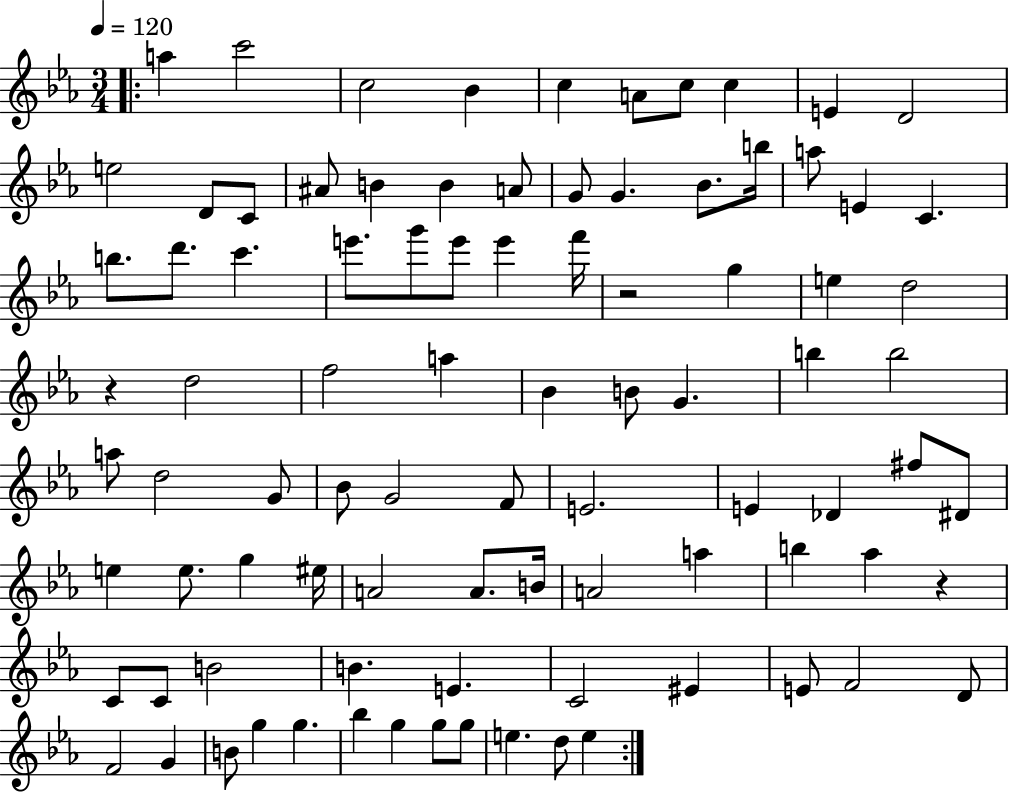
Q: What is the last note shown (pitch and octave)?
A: E5